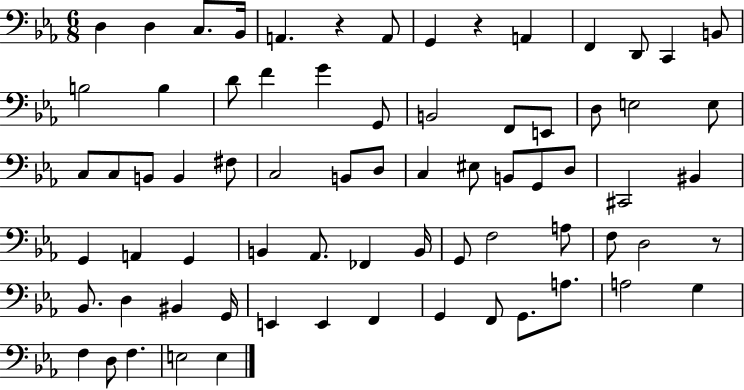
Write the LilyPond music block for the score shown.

{
  \clef bass
  \numericTimeSignature
  \time 6/8
  \key ees \major
  d4 d4 c8. bes,16 | a,4. r4 a,8 | g,4 r4 a,4 | f,4 d,8 c,4 b,8 | \break b2 b4 | d'8 f'4 g'4 g,8 | b,2 f,8 e,8 | d8 e2 e8 | \break c8 c8 b,8 b,4 fis8 | c2 b,8 d8 | c4 eis8 b,8 g,8 d8 | cis,2 bis,4 | \break g,4 a,4 g,4 | b,4 aes,8. fes,4 b,16 | g,8 f2 a8 | f8 d2 r8 | \break bes,8. d4 bis,4 g,16 | e,4 e,4 f,4 | g,4 f,8 g,8. a8. | a2 g4 | \break f4 d8 f4. | e2 e4 | \bar "|."
}